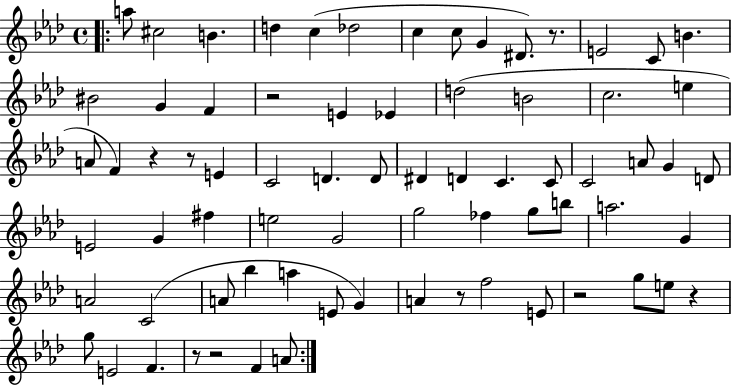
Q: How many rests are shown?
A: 9